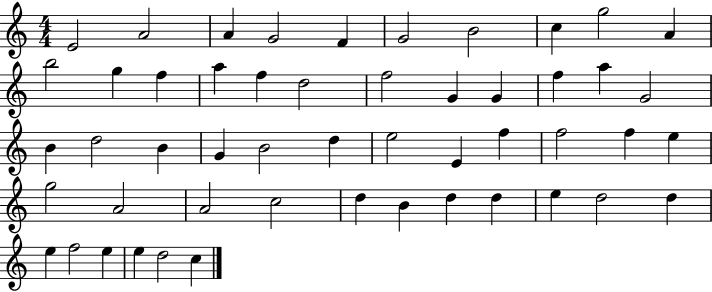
E4/h A4/h A4/q G4/h F4/q G4/h B4/h C5/q G5/h A4/q B5/h G5/q F5/q A5/q F5/q D5/h F5/h G4/q G4/q F5/q A5/q G4/h B4/q D5/h B4/q G4/q B4/h D5/q E5/h E4/q F5/q F5/h F5/q E5/q G5/h A4/h A4/h C5/h D5/q B4/q D5/q D5/q E5/q D5/h D5/q E5/q F5/h E5/q E5/q D5/h C5/q